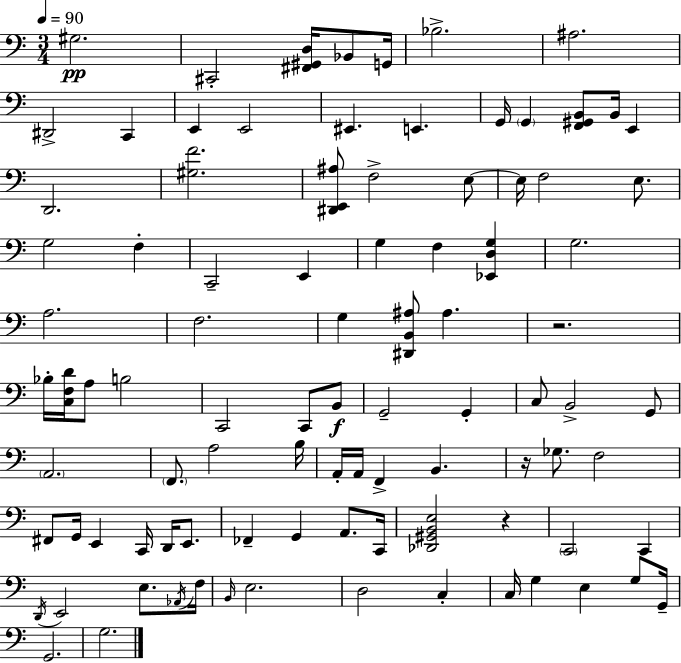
G#3/h. C#2/h [F#2,G#2,D3]/s Bb2/e G2/s Bb3/h. A#3/h. D#2/h C2/q E2/q E2/h E#2/q. E2/q. G2/s G2/q [F2,G#2,B2]/e B2/s E2/q D2/h. [G#3,F4]/h. [D#2,E2,A#3]/e F3/h E3/e E3/s F3/h E3/e. G3/h F3/q C2/h E2/q G3/q F3/q [Eb2,D3,G3]/q G3/h. A3/h. F3/h. G3/q [D#2,B2,A#3]/e A#3/q. R/h. Bb3/s [C3,F3,D4]/s A3/e B3/h C2/h C2/e B2/e G2/h G2/q C3/e B2/h G2/e A2/h. F2/e. A3/h B3/s A2/s A2/s F2/q B2/q. R/s Gb3/e. F3/h F#2/e G2/s E2/q C2/s D2/s E2/e. Fb2/q G2/q A2/e. C2/s [Db2,G#2,B2,E3]/h R/q C2/h C2/q {D2/s} E2/h E3/e. {Ab2/s} F3/s {B2/s} E3/h. D3/h C3/q C3/s G3/q E3/q G3/e G2/s G2/h. G3/h.